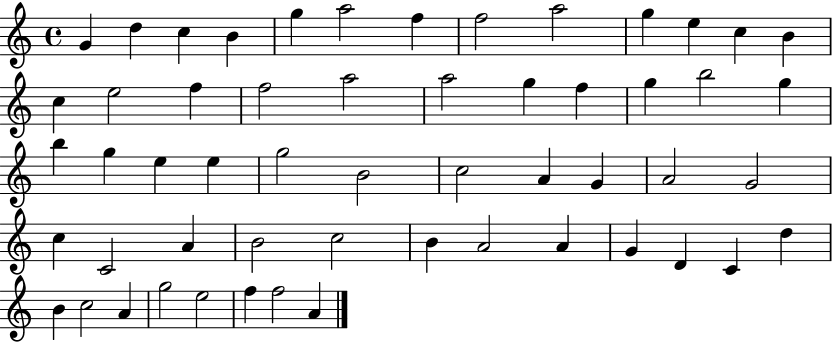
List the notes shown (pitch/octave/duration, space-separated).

G4/q D5/q C5/q B4/q G5/q A5/h F5/q F5/h A5/h G5/q E5/q C5/q B4/q C5/q E5/h F5/q F5/h A5/h A5/h G5/q F5/q G5/q B5/h G5/q B5/q G5/q E5/q E5/q G5/h B4/h C5/h A4/q G4/q A4/h G4/h C5/q C4/h A4/q B4/h C5/h B4/q A4/h A4/q G4/q D4/q C4/q D5/q B4/q C5/h A4/q G5/h E5/h F5/q F5/h A4/q